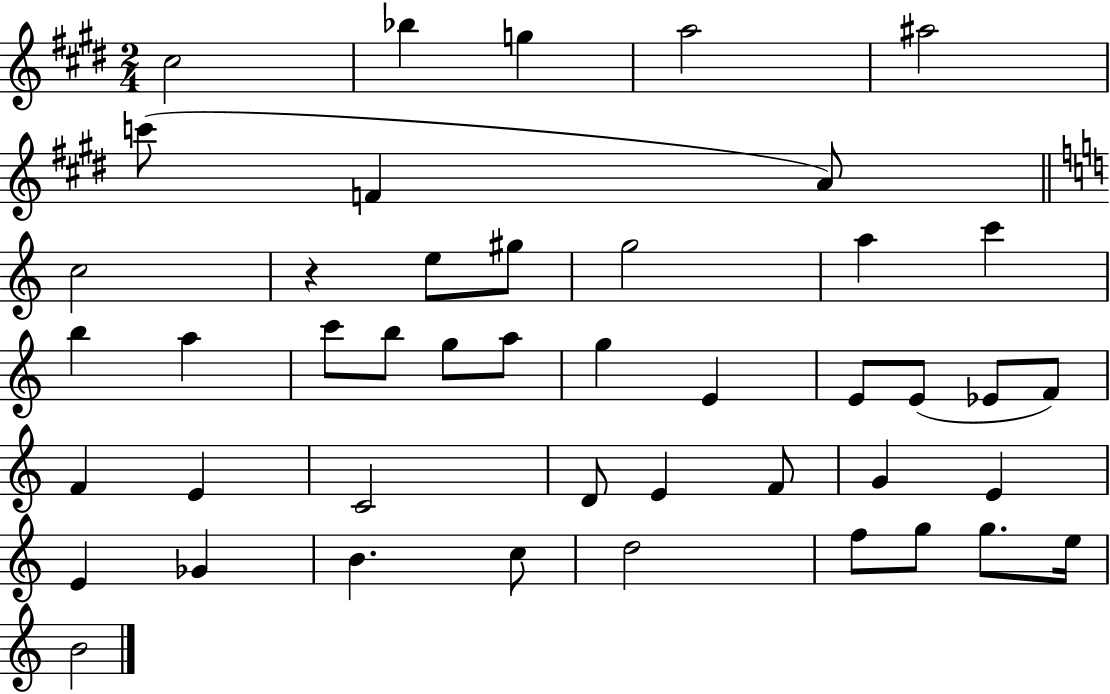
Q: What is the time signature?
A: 2/4